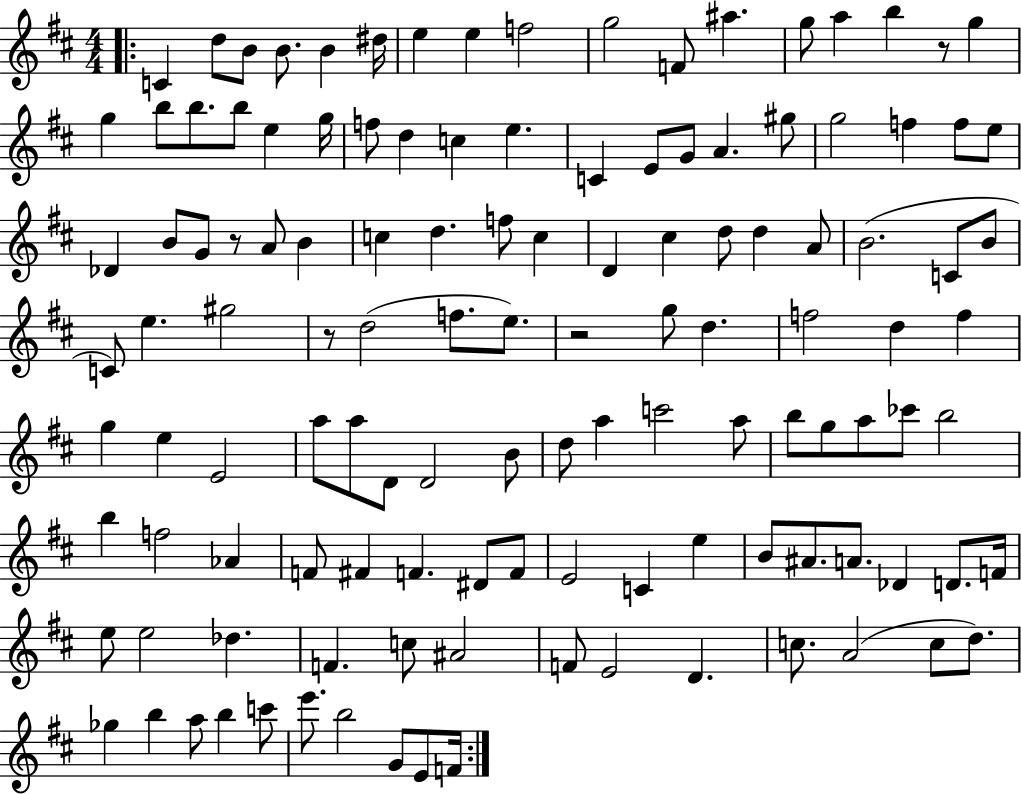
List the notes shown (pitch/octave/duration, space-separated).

C4/q D5/e B4/e B4/e. B4/q D#5/s E5/q E5/q F5/h G5/h F4/e A#5/q. G5/e A5/q B5/q R/e G5/q G5/q B5/e B5/e. B5/e E5/q G5/s F5/e D5/q C5/q E5/q. C4/q E4/e G4/e A4/q. G#5/e G5/h F5/q F5/e E5/e Db4/q B4/e G4/e R/e A4/e B4/q C5/q D5/q. F5/e C5/q D4/q C#5/q D5/e D5/q A4/e B4/h. C4/e B4/e C4/e E5/q. G#5/h R/e D5/h F5/e. E5/e. R/h G5/e D5/q. F5/h D5/q F5/q G5/q E5/q E4/h A5/e A5/e D4/e D4/h B4/e D5/e A5/q C6/h A5/e B5/e G5/e A5/e Cb6/e B5/h B5/q F5/h Ab4/q F4/e F#4/q F4/q. D#4/e F4/e E4/h C4/q E5/q B4/e A#4/e. A4/e. Db4/q D4/e. F4/s E5/e E5/h Db5/q. F4/q. C5/e A#4/h F4/e E4/h D4/q. C5/e. A4/h C5/e D5/e. Gb5/q B5/q A5/e B5/q C6/e E6/e. B5/h G4/e E4/e F4/s